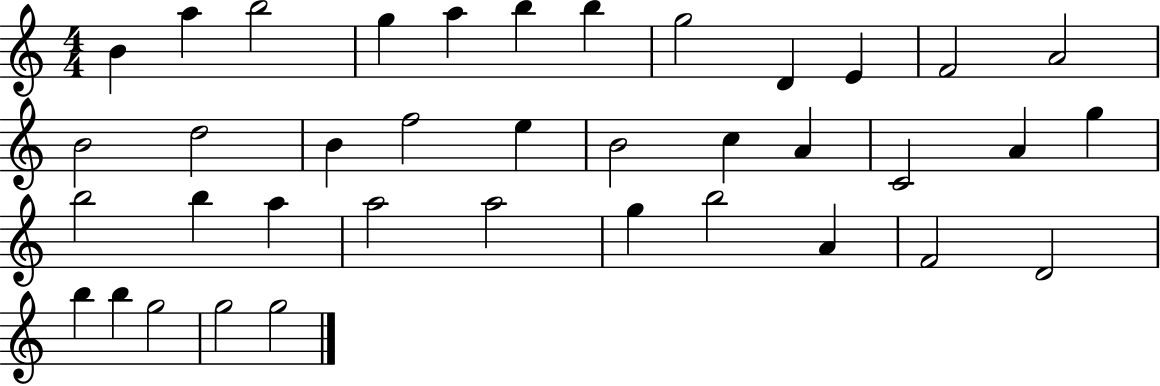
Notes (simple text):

B4/q A5/q B5/h G5/q A5/q B5/q B5/q G5/h D4/q E4/q F4/h A4/h B4/h D5/h B4/q F5/h E5/q B4/h C5/q A4/q C4/h A4/q G5/q B5/h B5/q A5/q A5/h A5/h G5/q B5/h A4/q F4/h D4/h B5/q B5/q G5/h G5/h G5/h